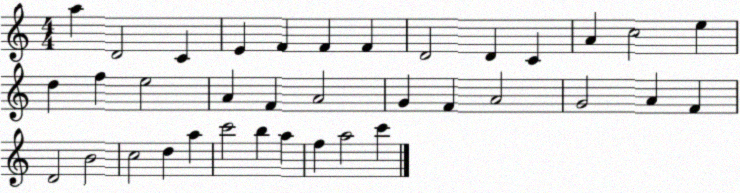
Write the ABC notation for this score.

X:1
T:
M:4/4
L:1/8
K:C
a2 D4 C2 | E2 F2 F2 F2 | D4 D2 C2 | A2 c4 e2 |
d2 f2 e4 | A2 F2 A4 | G2 F2 A4 | G4 A2 F2 |
D4 B4 | c4 d2 a2 | c'4 b2 a2 | f2 a4 c'2 |]